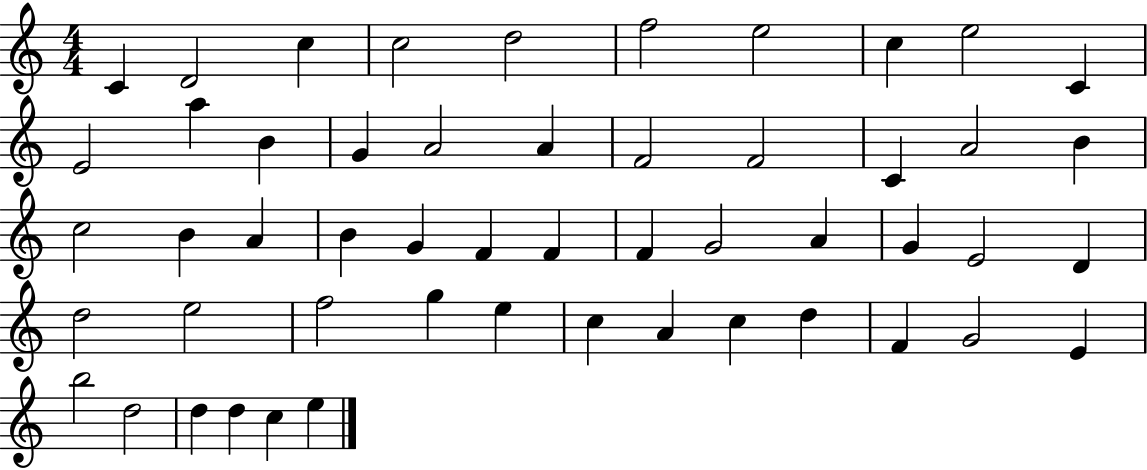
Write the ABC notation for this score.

X:1
T:
M:4/4
L:1/8
K:C
C2 D4 c2 | c4 d4 | f4 e4 | c2 e4 C2 |
E4 a2 B2 | G2 A4 A2 | F4 F4 | C2 A4 B2 |
c4 B2 A2 | B2 G2 F2 F2 | F2 G4 A2 | G2 E4 D2 |
d4 e4 | f4 g2 e2 | c2 A2 c2 d2 | F2 G4 E2 |
b4 d4 | d2 d2 c2 e2 |]